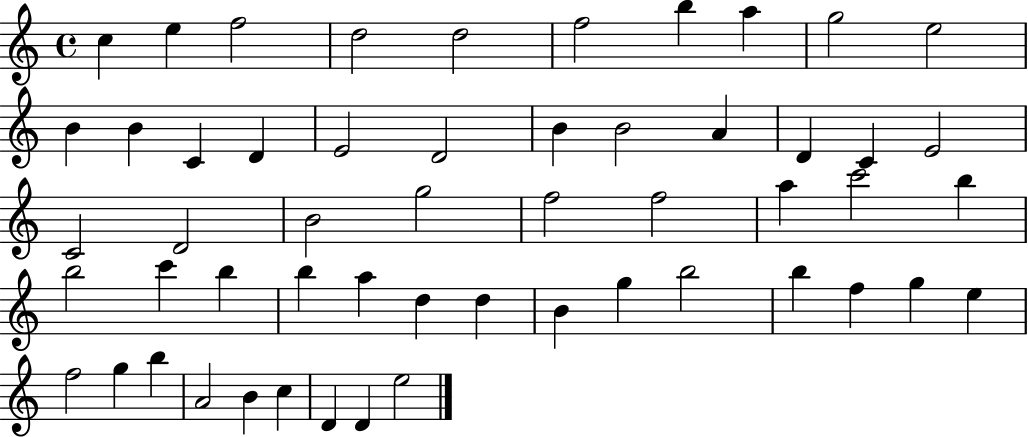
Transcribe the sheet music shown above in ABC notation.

X:1
T:
M:C
L:1/8
K:C
c2 e2 f4 | d4 d4 | f4 b2 a2 | g4 e4 |
B2 B2 C2 D2 | E4 D4 | B2 B4 A2 | D2 C2 E4 |
C4 D4 | B4 g4 | f4 f4 | a2 c'4 b2 |
b4 c'2 b2 | b2 a2 d2 d2 | B2 g2 b4 | b2 f2 g2 e2 |
f4 g2 b2 | A4 B2 c2 | D2 D2 e4 |]